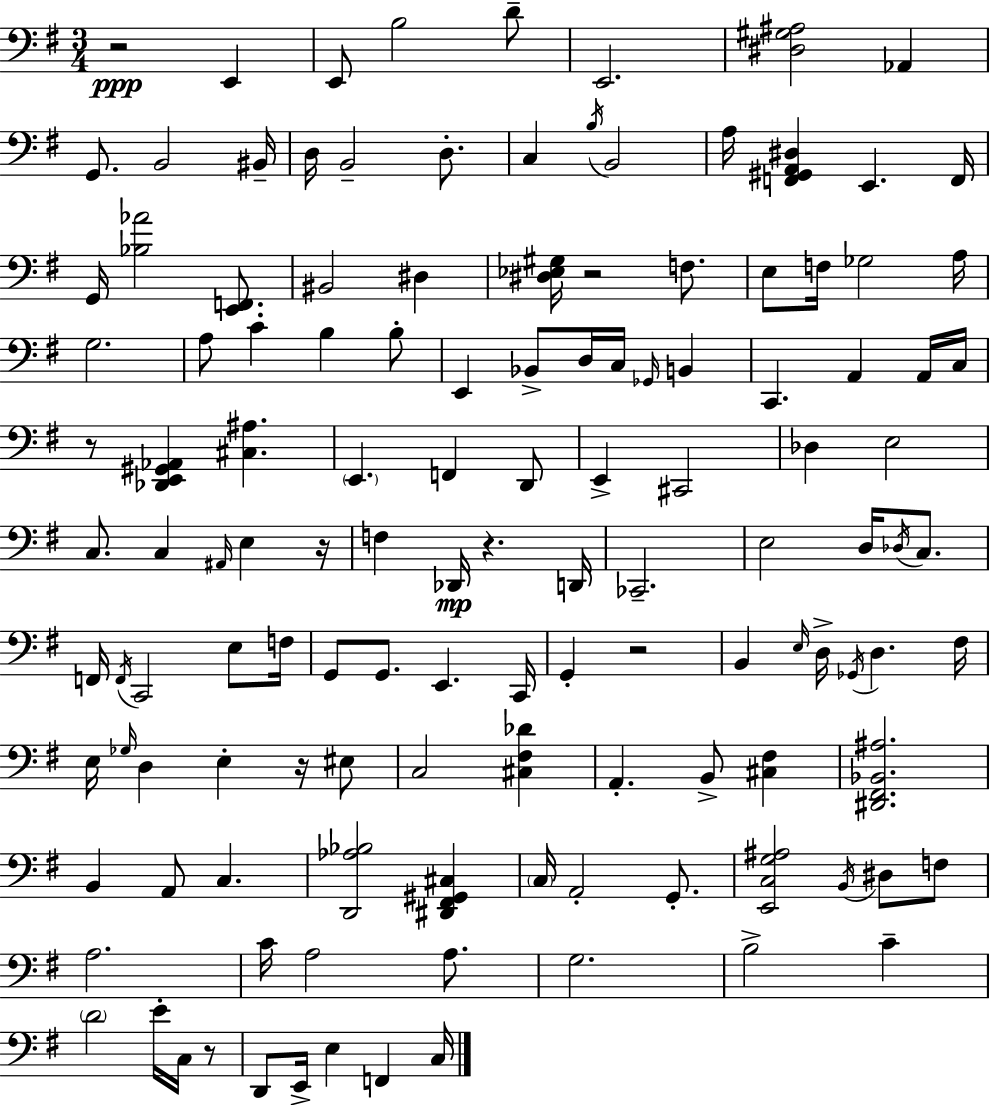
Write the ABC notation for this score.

X:1
T:
M:3/4
L:1/8
K:G clef=bass
!ppp!z4 E,,2 | E,, B,4 !tenuto!D | E,,6 | [^D,^G,^A,]4 _A,,2 |
G,,3/2 B,,4 !tenuto!^B,,/2 | D,/2 !tenuto!B,,4 .D,3/2 | C,2 {/B,/2} B,,4 | A,/2 [=F,,^G,,A,,^D,]2 E,,3 =F,,/2 |
G,,/2 [_B,_A]4 [E,,=F,,]3/2 | ^B,,4 ^D,2 | [^D,_E,^G,]/2 z4 =F,3/2 | E, =F,/2 _G,4 A,/2 |
G,6 | A, C2 B,2 .B, | E,,2 !accent!_B,, D,/2 C,/2 {_G,,/2} =B,,2 | C,,3 A,,2 A,,/2 C,/2 |
z [_D,,E,,^G,,_A,,]2 [^C,^A,]3 | E,,3 =F,,2 D,, | !accent!E,,2 ^C,,4 | _D,2 E,4 |
C,3/2 C,2 {^A,,/2} E,2 z/2 | =F,2 !mp!_D,,/2 z3 =D,,/2 | !tenuto!_C,,6 | E,4 D,/2 {/_D,/2} C,3/2 |
=F,,/2 {/=F,,/2} C,,4 E, =F,/2 | G,, G,,3/2 E,,3 C,,/2 | .G,,2 z4 | B,,2 {E,/2} !accent!D,/2 {/_G,,/2} D,3 F,/2 |
E,/2 {_G,/2} D,2 .E,2 z/2 ^E, | C,4 [^C,F,_D]2 | .A,,3 !accent!B,, [^C,F,]2 | [^D,,F,,_B,,^A,]6 |
B,,2 A,, C,3 | [D,,_A,_B,]4 [^D,,F,,^G,,^C,]2 | C,/2 .A,,4 .G,,3/2 | [E,,C,G,^A,]4 {/B,,/2} ^D, =F, |
A,6 | C/2 A,4 A,3/2 | G,6 | !accent!B,4 !tenuto!C2 |
D4 .E/2 C,/2 z | D,, !accent!E,,/2 E,2 =F,,2 C,/2 |]